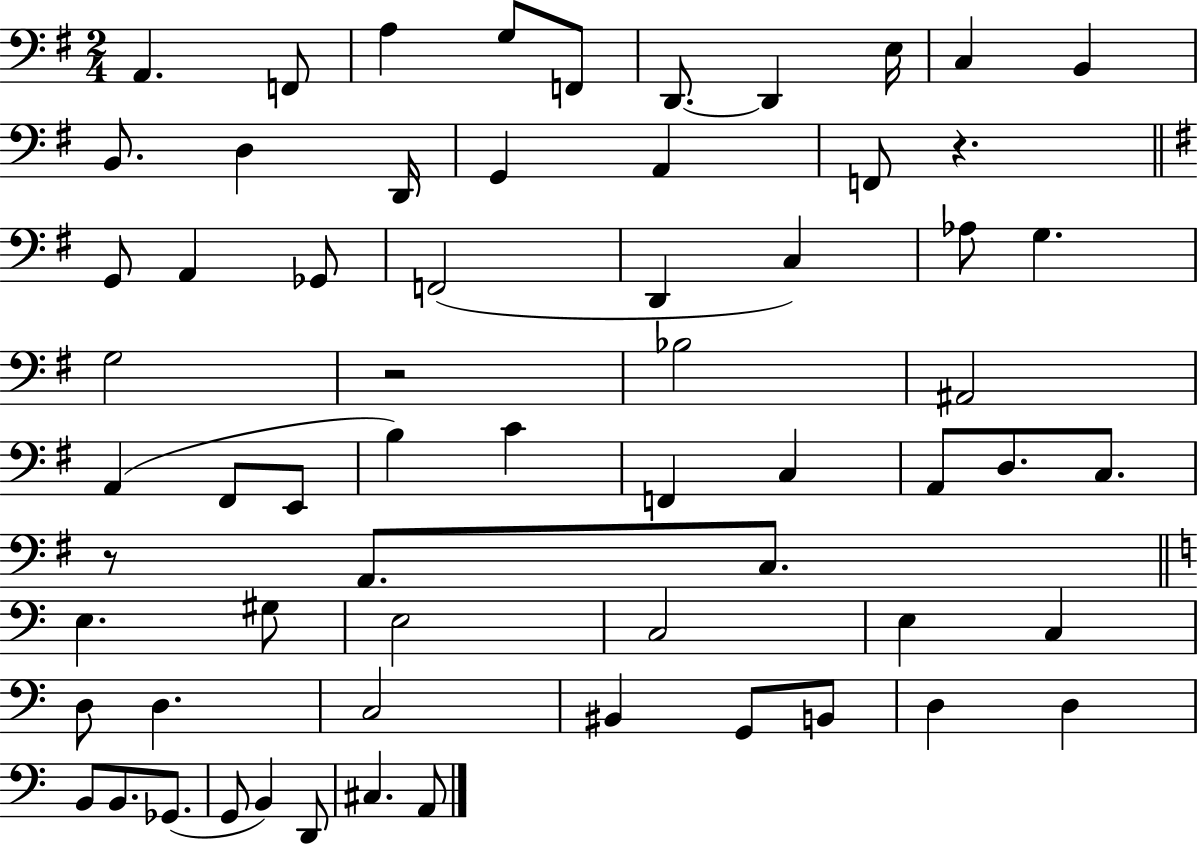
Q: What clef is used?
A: bass